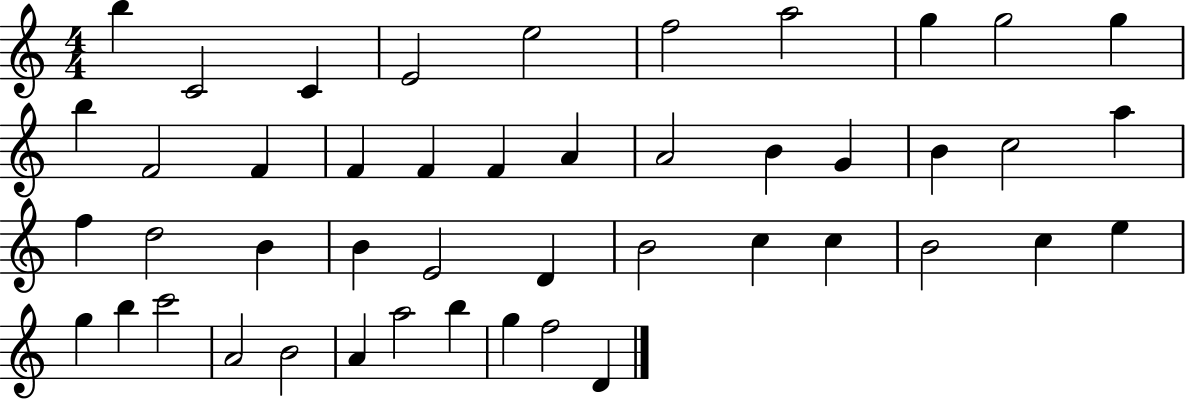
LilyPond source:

{
  \clef treble
  \numericTimeSignature
  \time 4/4
  \key c \major
  b''4 c'2 c'4 | e'2 e''2 | f''2 a''2 | g''4 g''2 g''4 | \break b''4 f'2 f'4 | f'4 f'4 f'4 a'4 | a'2 b'4 g'4 | b'4 c''2 a''4 | \break f''4 d''2 b'4 | b'4 e'2 d'4 | b'2 c''4 c''4 | b'2 c''4 e''4 | \break g''4 b''4 c'''2 | a'2 b'2 | a'4 a''2 b''4 | g''4 f''2 d'4 | \break \bar "|."
}